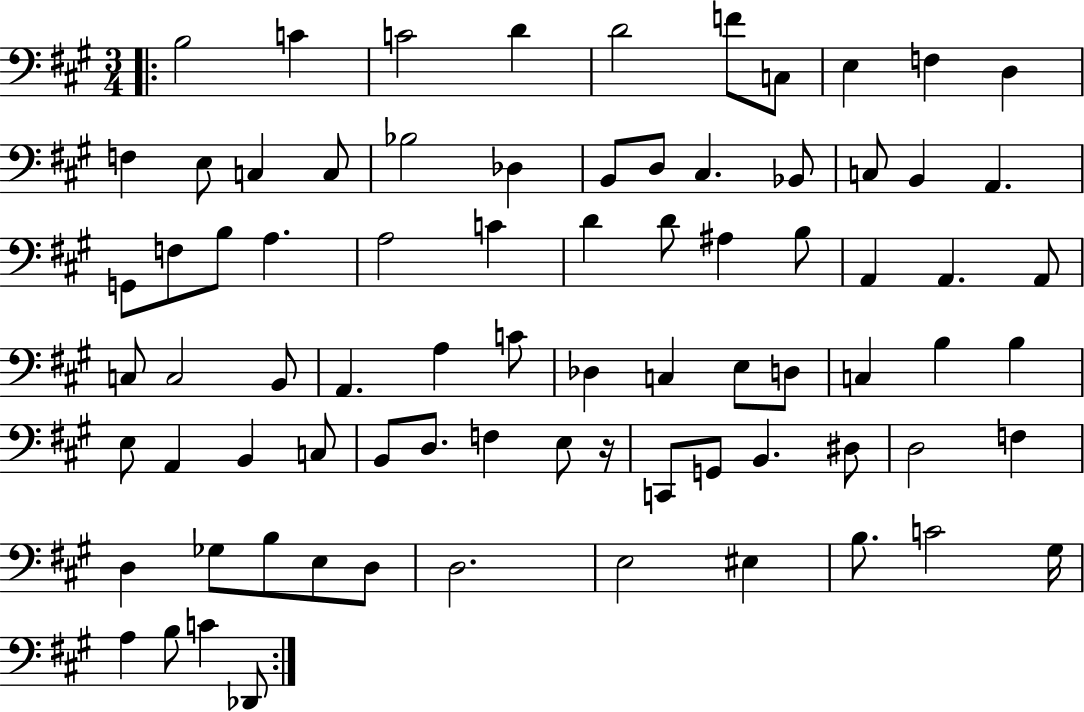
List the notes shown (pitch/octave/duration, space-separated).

B3/h C4/q C4/h D4/q D4/h F4/e C3/e E3/q F3/q D3/q F3/q E3/e C3/q C3/e Bb3/h Db3/q B2/e D3/e C#3/q. Bb2/e C3/e B2/q A2/q. G2/e F3/e B3/e A3/q. A3/h C4/q D4/q D4/e A#3/q B3/e A2/q A2/q. A2/e C3/e C3/h B2/e A2/q. A3/q C4/e Db3/q C3/q E3/e D3/e C3/q B3/q B3/q E3/e A2/q B2/q C3/e B2/e D3/e. F3/q E3/e R/s C2/e G2/e B2/q. D#3/e D3/h F3/q D3/q Gb3/e B3/e E3/e D3/e D3/h. E3/h E#3/q B3/e. C4/h G#3/s A3/q B3/e C4/q Db2/e